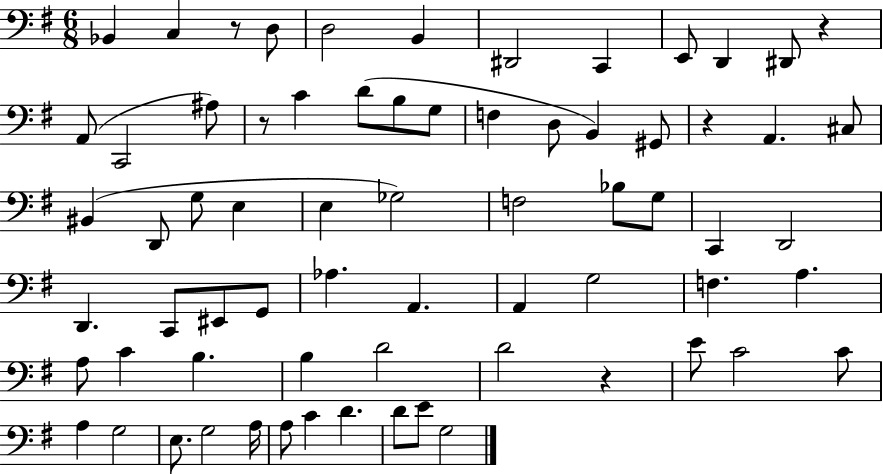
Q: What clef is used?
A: bass